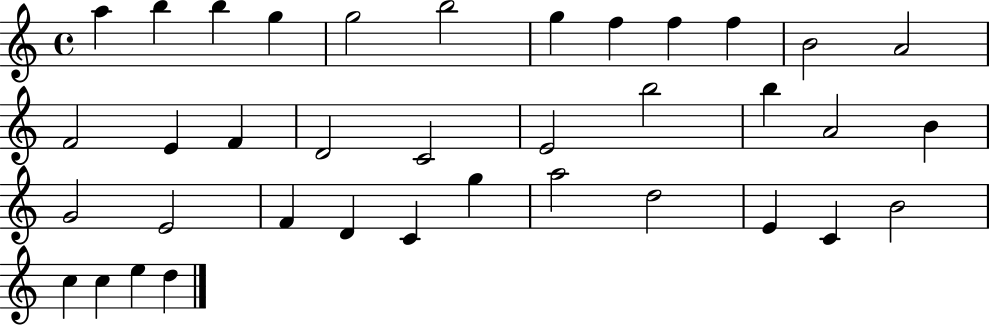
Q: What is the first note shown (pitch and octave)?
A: A5